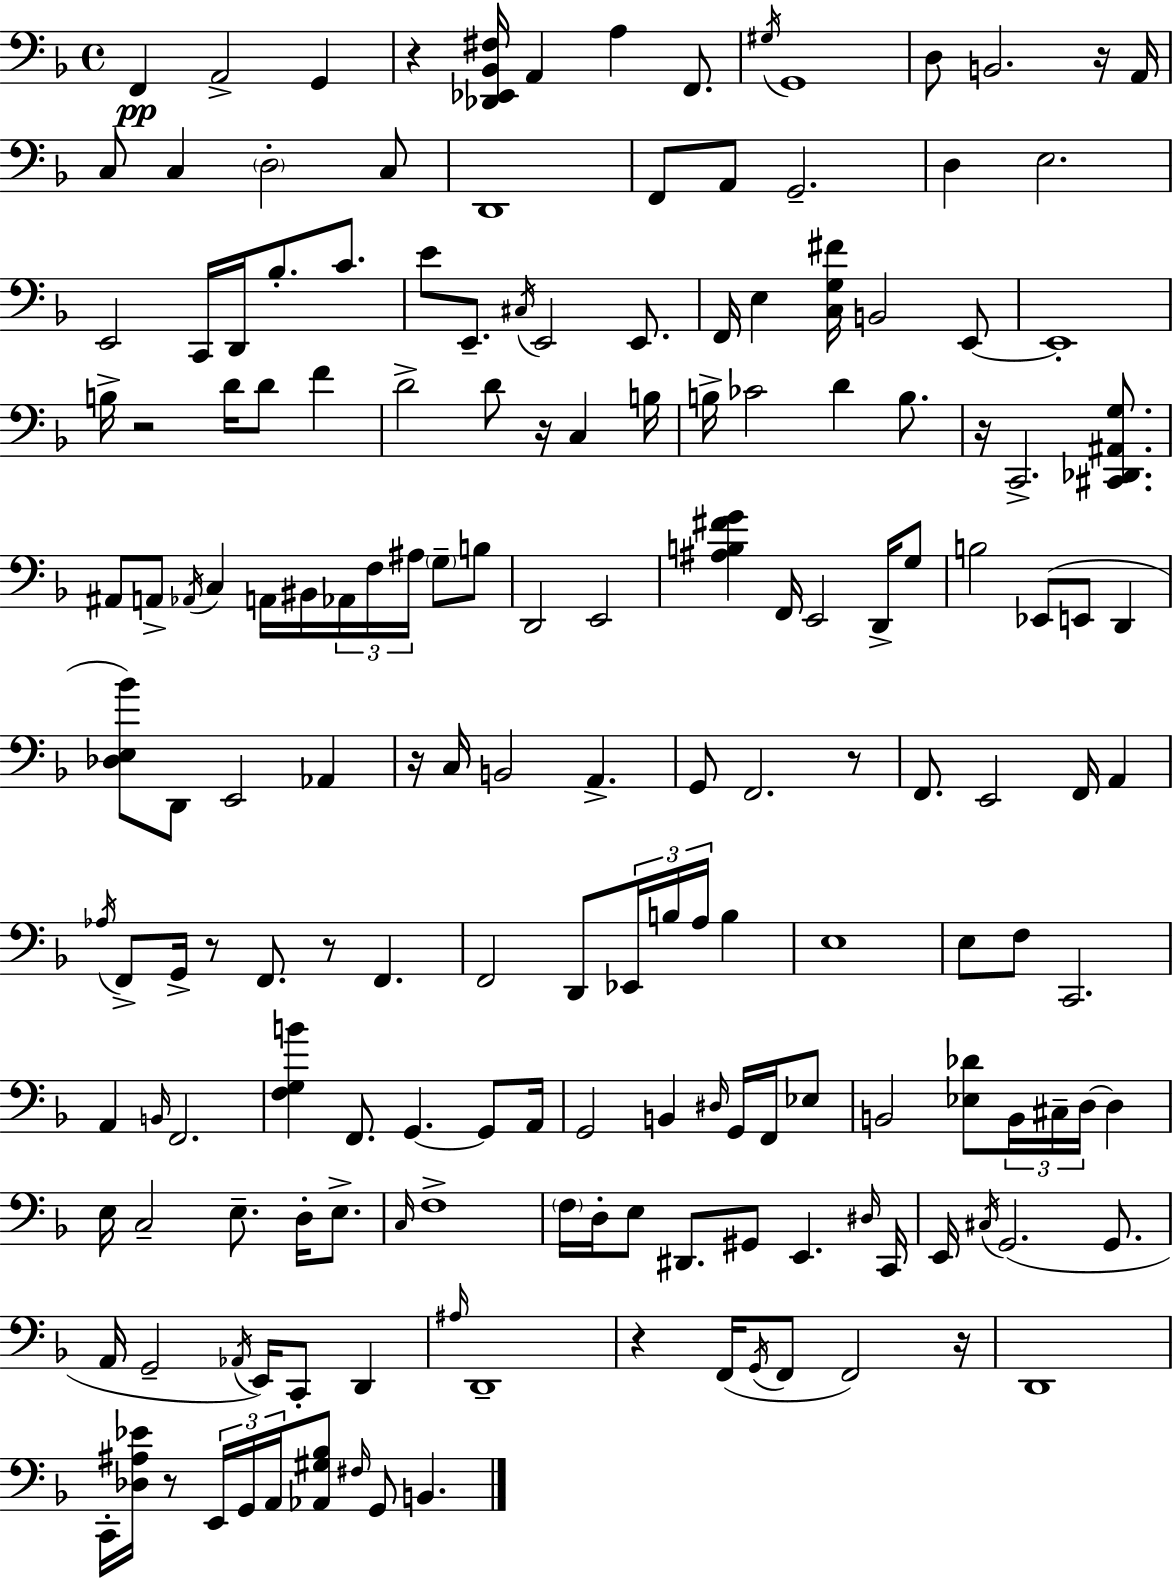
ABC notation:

X:1
T:
M:C
L:1/8
K:Dm clef=bass
!pp!F,,2 !accent!A,,4 G,,2 | z2 [_D,,_E,,B,,^F,]/2 A,,2 A,2 =F,,3/2 | {/^G,/2} =G,,8 | D, =B,,6 z/2 A,,/2 |
C, C,2 .D,4 C, | D,,8 | F,, A,, !tenuto!G,,6 | D,2 E,6 |
E,,4 C,,/2 D,,/2 .B,3/2 C3/2 | E !tenuto!E,,3/2 {/^C,/2} E,,4 E,,3/2 | F,,/2 E,2 [C,G,^F]/2 =B,,4 E,,- | .E,,8 |
!accent!=B,/2 z4 D/2 D F2 | !accent!D4 D z/2 C,2 =B,/2 | !accent!=B,/2 _C4 D2 =B,3/2 | z/2 !accent!C,,6 [^C,,_D,,^A,,G,]3/2 |
^A,, !accent!=A,, {/_A,,/2} C,2 =A,,/2 ^B,,/2 (3_A,,/2 F,/2 ^A,/2 !tenuto!G, =B, | D,,4 E,,4 | [^A,=B,^FG]2 =F,,/2 E,,4 !accent!D,,/2 G, | =B,4 (_E,, =E,, D,,2 |
[_D,E,B]) =D,, E,,4 _A,,2 | z/2 C,/2 =B,,4 !accent!A,,3 | G,, F,,6 z | F,,3/2 E,,4 F,,/2 A,,2 |
{/_A,/2} !accent!F,, !accent!G,,/2 z F,,3/2 z F,,3 | F,,4 D,, (3_E,,/2 =B,/2 A,/2 =B,2 | E,8 | E, F, C,,6 |
A,,2 {=B,,/2} F,,6 | [F,G,=B]2 F,,3/2 G,,3- G,, A,,/2 | G,,4 =B,,2 {^D,/2} G,,/2 F,,/2 _E, | =B,,4 [_E,_D] (3=B,,/2 !tenuto!^C,/2 =D,/2- =D,2 |
E,/2 !tenuto!C,4 !tenuto!E,3/2 .D,/2 !accent!E,3/2 | {C,/2} !accent!F,8 | F,/2 .D,/2 E, ^D,,3/2 ^G,, E,,3 {^D,/2} C,,/2 | E,,/2 {/^C,/2} (G,,6 G,,3/2 |
A,,/2 !tenuto!G,,4 {/_A,,/2} E,,/2) .C,, D,,2 | {^A,/2} !tenuto!D,,8 | z2 (F,,/2 {/G,,/2} F,, F,,4) z/2 | D,,8 |
.C,,/2 [_D,^A,_E]/2 z (3=E,,/2 G,,/2 =A,,/2 [_A,,^G,B,] {^F,/2} =G,, =B,,3 |]